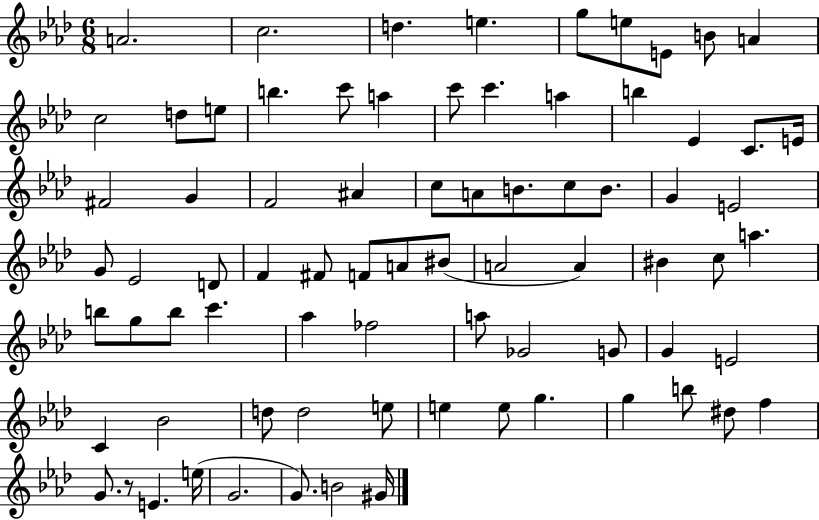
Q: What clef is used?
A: treble